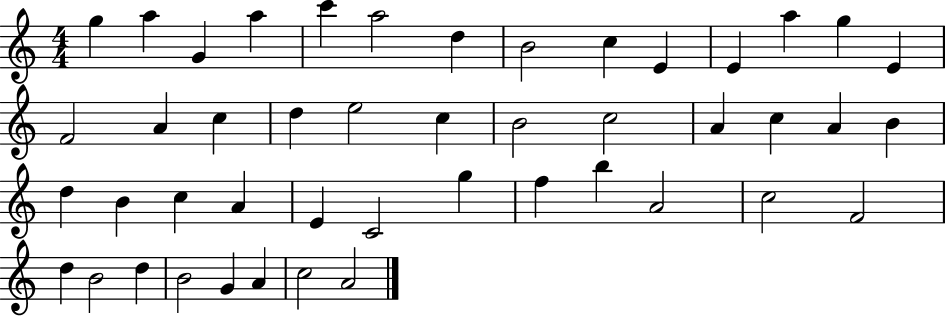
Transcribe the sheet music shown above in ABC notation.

X:1
T:
M:4/4
L:1/8
K:C
g2 a2 G2 a2 | c'2 a4 d2 | B4 c2 E2 | E2 a2 g2 E2 |
F4 A2 c2 | d2 e4 c2 | B4 c4 | A2 c2 A2 B2 |
d2 B2 c2 A2 | E2 C4 g2 | f2 b2 A4 | c4 F4 |
d2 B4 d2 | B4 G2 A2 | c4 A4 |]